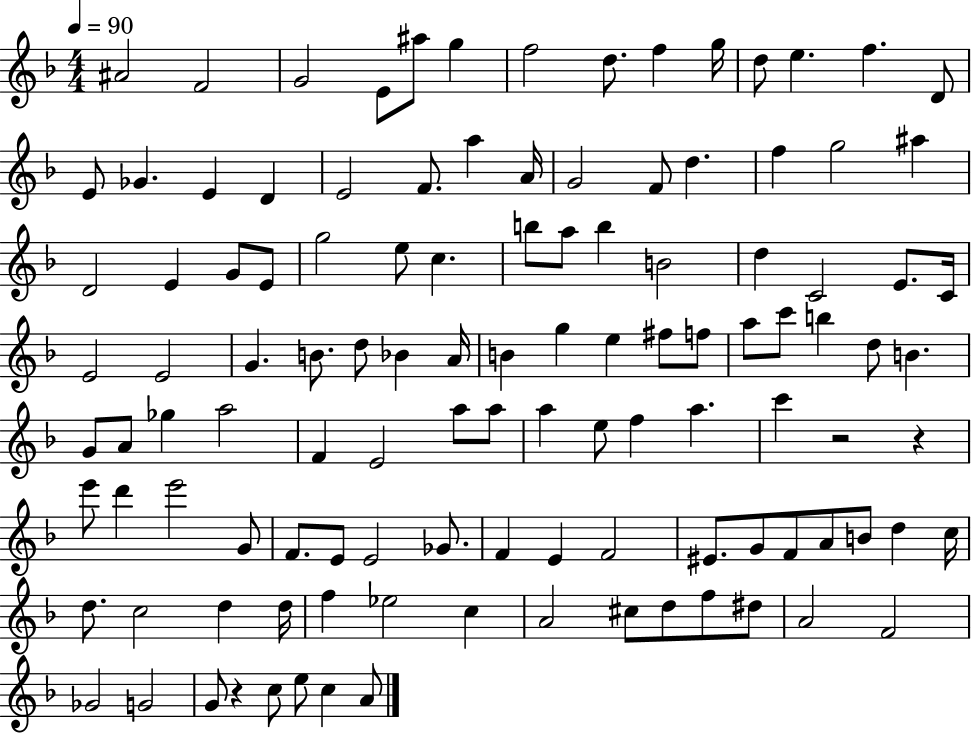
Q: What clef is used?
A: treble